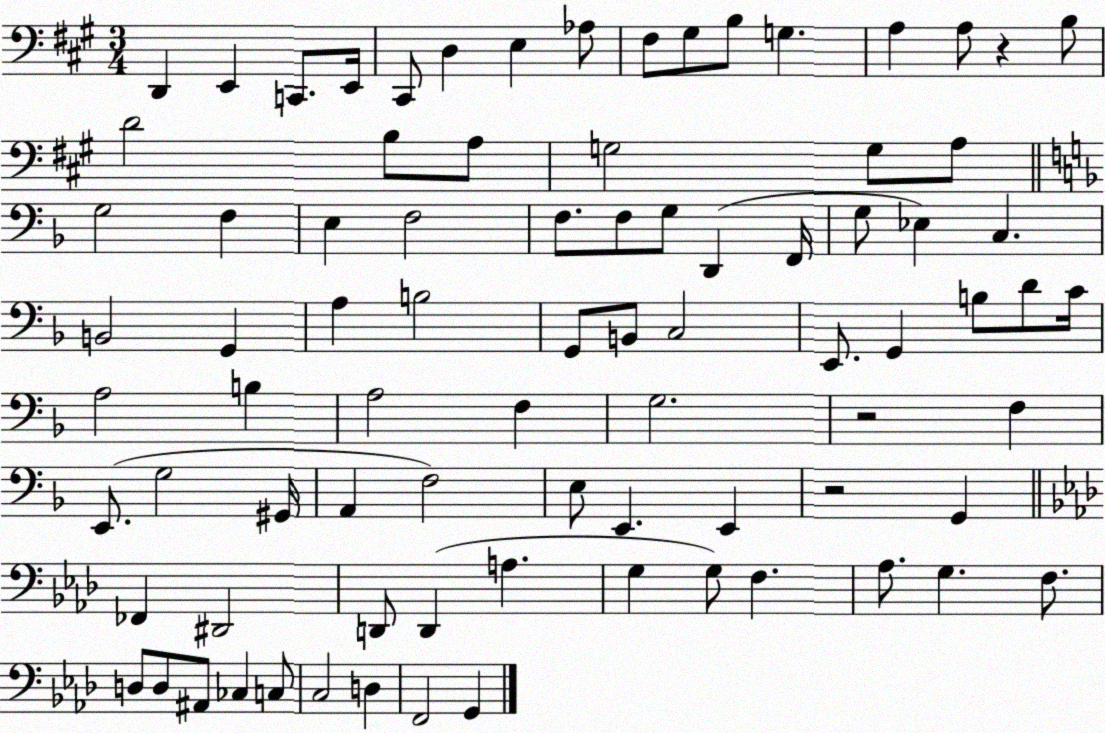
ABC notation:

X:1
T:
M:3/4
L:1/8
K:A clef=bass
D,,2 E,,2 =C,,3/2 E,,/2 | C,, D,2 E,2 _A, | F, G, B, =G,3 | A,2 A, z2 B, |
D4 B, A, | =G,4 =G, A, ||
K:F clef=bass
G,4 F,2 | E,2 F,4 | F,3/2 F, G, (D,,2 F,,/2 | G, _E,2) C,3 |
=B,,4 G,,2 | A,2 =B,4 | G,, =B,, C,4 | E,,3/2 G,,2 =B, D C/2 |
A,4 =B,2 | A,4 F,2 | G,6 | z4 F,2 |
(E,,3/2 G,4 ^G,,/2 | A,,2 F,4) | E, E,,3 E,,2 | z4 G,,2 ||
K:Fm clef=bass
_F,,2 ^D,,4 | =D,, (=D,,2 =A,3 | G,2 G,) F,3 | A,3/2 G,3 F,3/2 |
=D, =D, ^A,, _C,2 =C, | C,4 =D,2 | F,,4 G,,2 |]